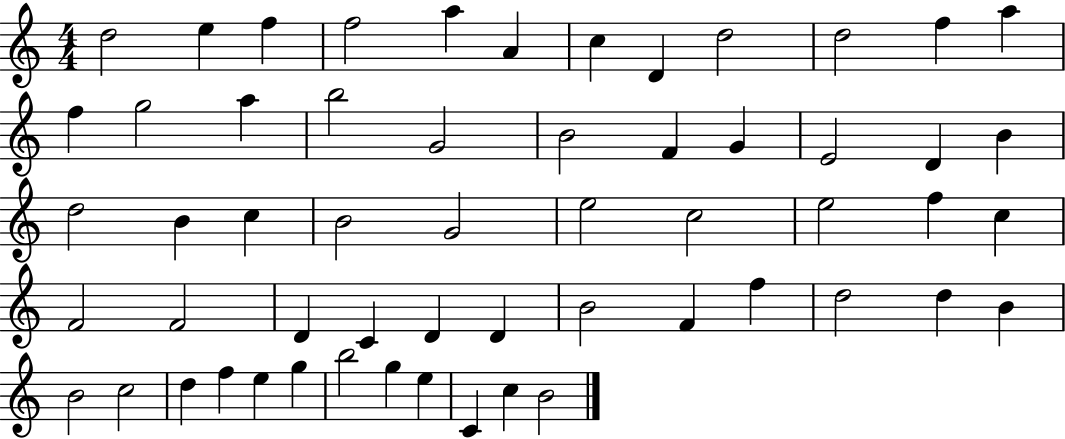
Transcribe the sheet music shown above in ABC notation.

X:1
T:
M:4/4
L:1/8
K:C
d4 e2 f2 | f4 a2 A2 | c2 D2 d4 | d4 f2 a2 |
f2 g4 a2 | b4 G4 | B4 F2 G2 | E4 D2 B2 |
d4 B2 c2 | B4 G4 | e4 c4 | e4 f2 c2 |
F4 F4 | D2 C2 D2 D2 | B4 F2 f2 | d4 d2 B2 |
B4 c4 | d2 f2 e2 g2 | b4 g2 e2 | C2 c2 B4 |]